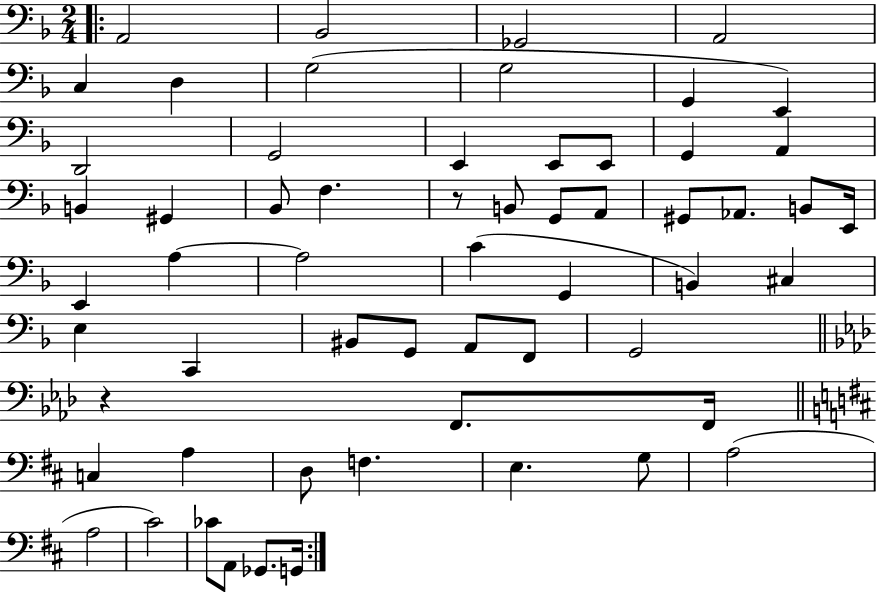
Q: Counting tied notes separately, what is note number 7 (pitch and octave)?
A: G3